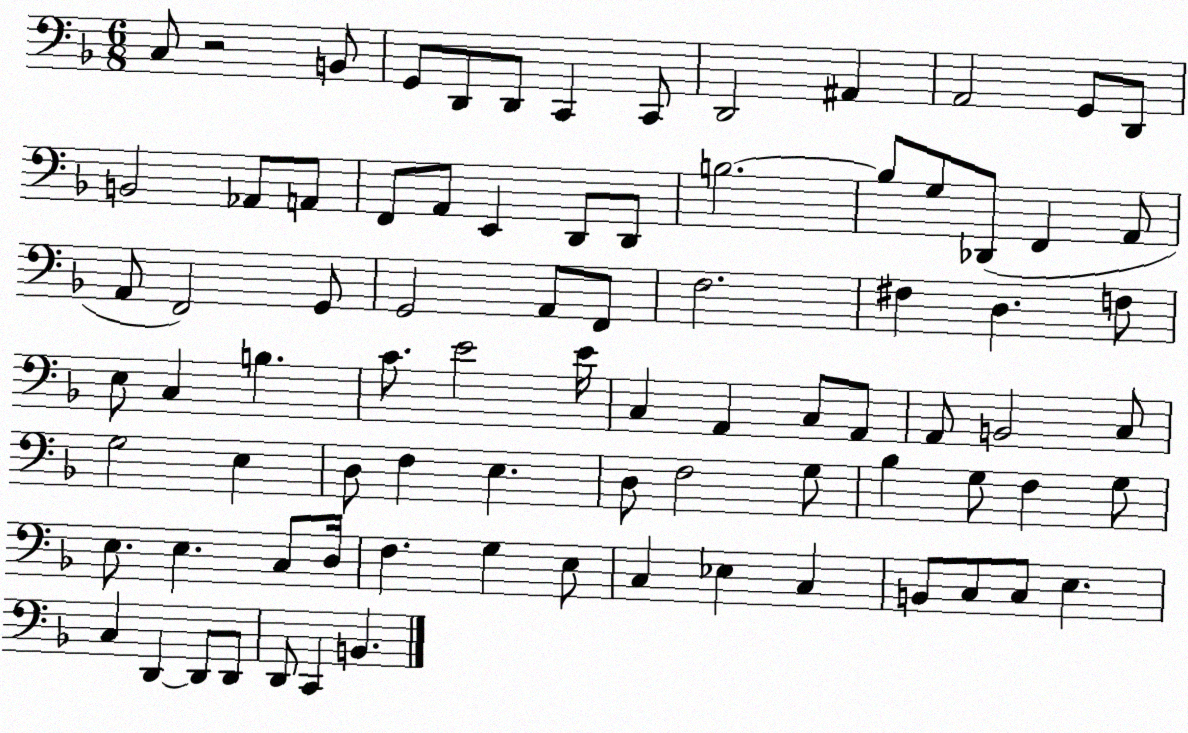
X:1
T:
M:6/8
L:1/8
K:F clef=bass
C, z4 =B,, | G,, D,, D,, C,,2 C,, | D,,4 ^A,,2 | A,,4 G,, D,, |
=B,,4 _A,, =A,, | F,, A,, E,,2 D,, D,, | =B,6- | =B, G, (_D,, F,,2 A,, |
A,, F,,4) G,, | G,,4 A,, F,, | F,6 | ^F,2 D,3 =F, |
E, C,2 =B,3 | C3/2 E4 E/2 | C,2 A,,2 C, A,, | A,, =B,,4 C, |
G,4 E,2 | D, F,2 E,3 | D, F,4 G, | B,2 G, F,2 G, |
E,3/2 E,3 C, D,/2 | F,3 G,2 E, | C,2 _E,2 C,2 | =B,, C, C, E,3 |
C,2 D,,2- D,, D,, | D,, C,,2 =B,,3 |]